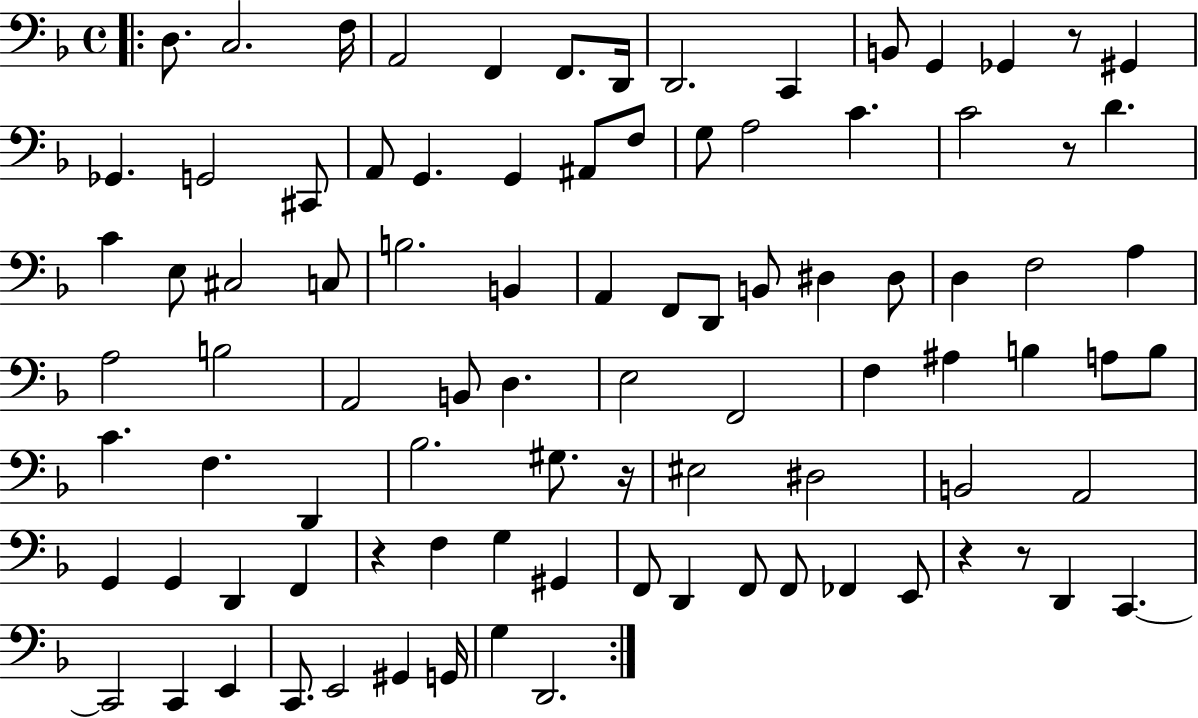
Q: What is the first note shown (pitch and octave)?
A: D3